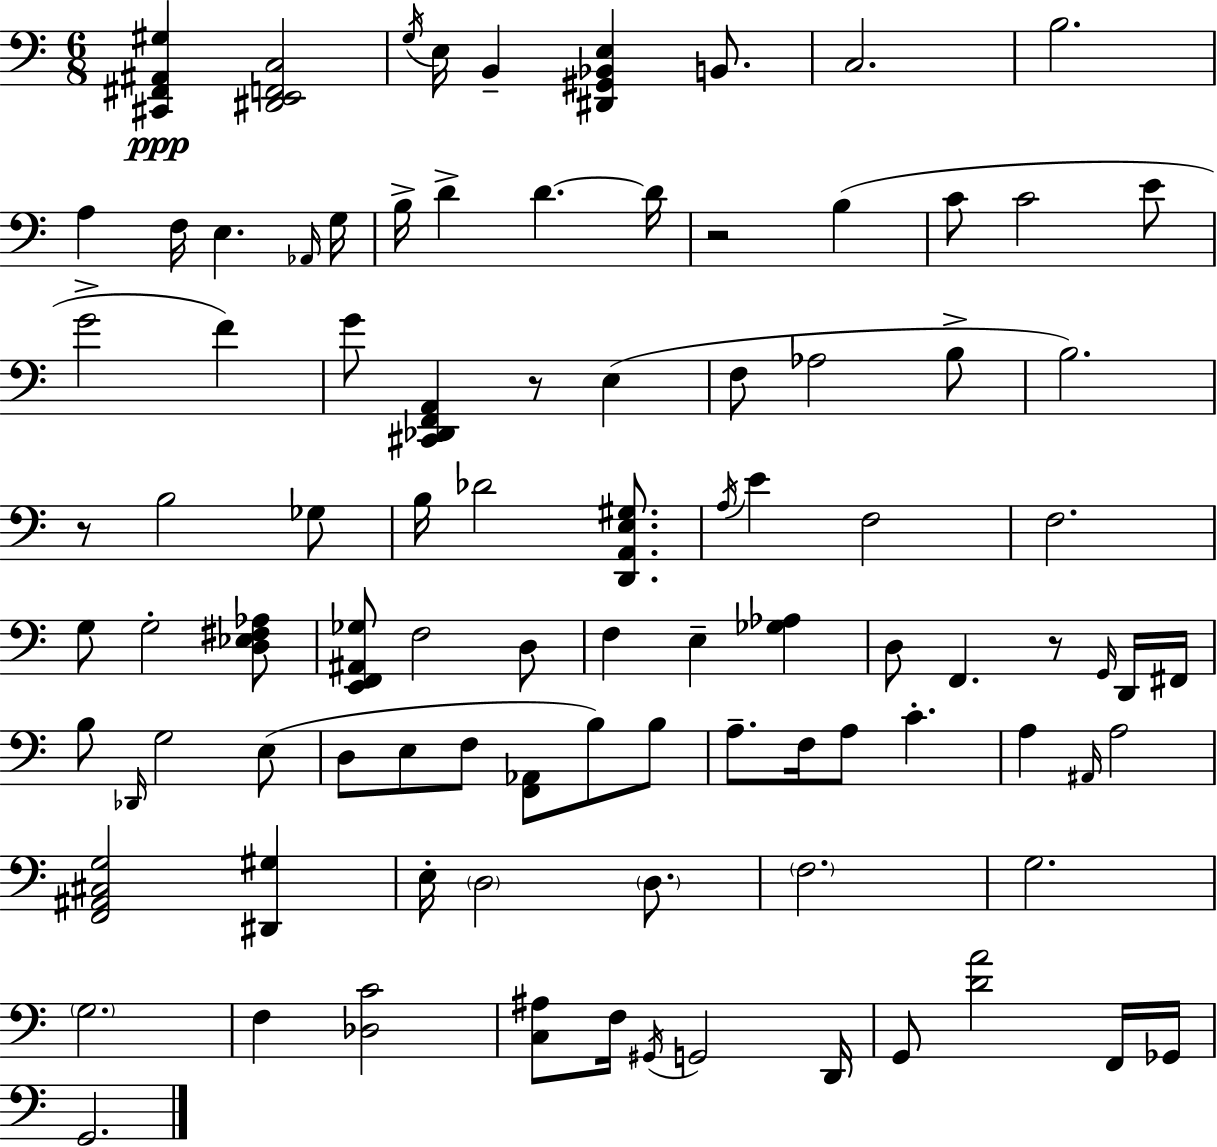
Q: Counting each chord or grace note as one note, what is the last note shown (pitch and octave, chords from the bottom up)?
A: G2